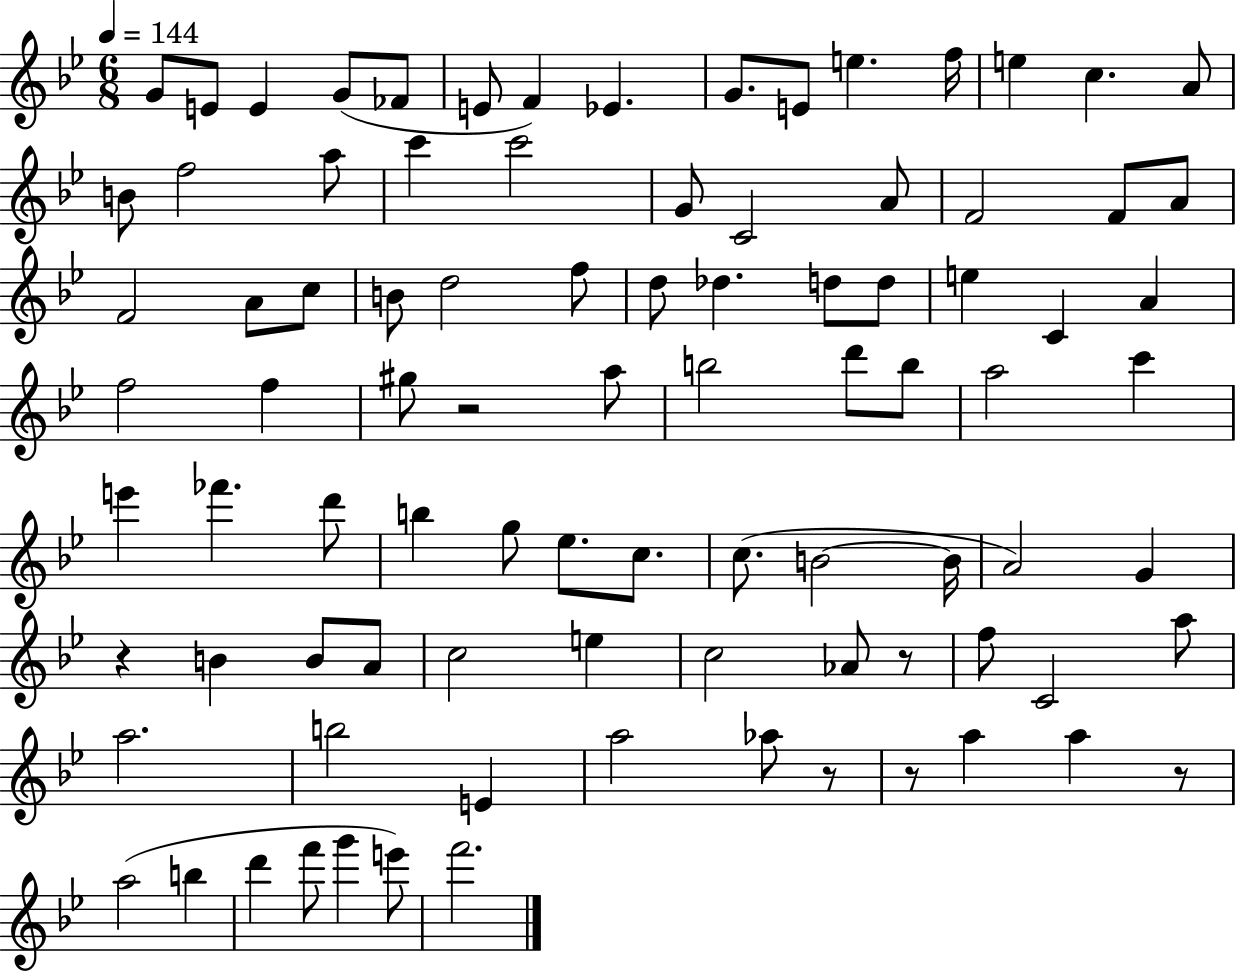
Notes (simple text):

G4/e E4/e E4/q G4/e Fb4/e E4/e F4/q Eb4/q. G4/e. E4/e E5/q. F5/s E5/q C5/q. A4/e B4/e F5/h A5/e C6/q C6/h G4/e C4/h A4/e F4/h F4/e A4/e F4/h A4/e C5/e B4/e D5/h F5/e D5/e Db5/q. D5/e D5/e E5/q C4/q A4/q F5/h F5/q G#5/e R/h A5/e B5/h D6/e B5/e A5/h C6/q E6/q Fb6/q. D6/e B5/q G5/e Eb5/e. C5/e. C5/e. B4/h B4/s A4/h G4/q R/q B4/q B4/e A4/e C5/h E5/q C5/h Ab4/e R/e F5/e C4/h A5/e A5/h. B5/h E4/q A5/h Ab5/e R/e R/e A5/q A5/q R/e A5/h B5/q D6/q F6/e G6/q E6/e F6/h.